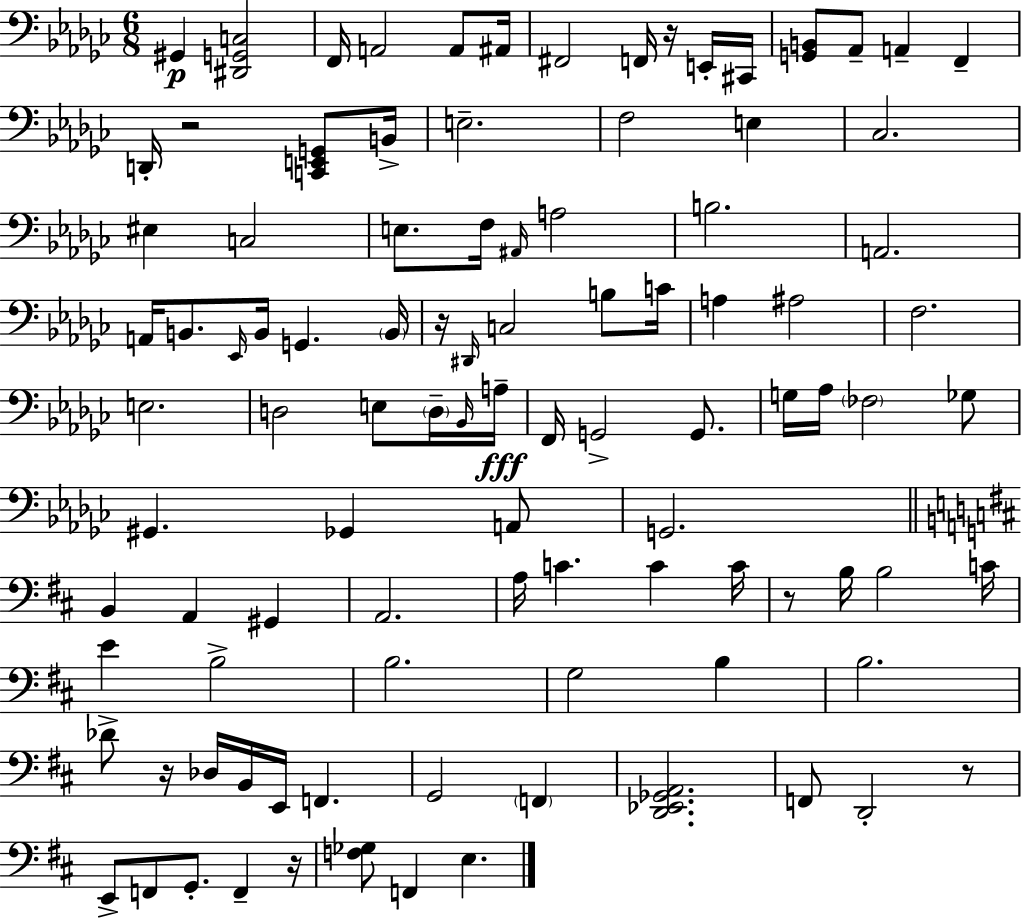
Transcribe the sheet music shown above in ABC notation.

X:1
T:
M:6/8
L:1/8
K:Ebm clef=bass
!p!^G,,2 [^D,,=G,,=C,]4 | F,,/2 =A,,4 =A,, ^A,,/2 | ^F,,4 =F,,/2 z/2 .=E,,/2 ^C,,/2 | [=G,,=B,,] !tenuto!A,, !tenuto!=A,,2 !tenuto!F,,2 |
.=D,,/2 z4 [=C,,=E,,=G,,] !accent!=B,,/2 | !tenuto!=E,6 | F,4 =E,2 | C,6 |
^E,2 =C,4 | =E,3/2 F,/2 {^A,,/2} =A,4 | =B,6 | =A,,6 |
=A,,/2 =B,,3/2 {E,,/2} =B,,/2 =G,,3 =B,,/2 | z/2 {^D,,/2} =C,4 =B, =C/2 | =A,2 ^A,4 | F,6 |
=E,6 | =D,4 =E, !tenuto!=D,/2 {B,,/2} !fff!!tenuto!=A,/2 | F,,/2 !accent!=G,,4 =G,,3/2 | =G,/2 A,/2 _F,4 _G, |
^G,,3 _G,,2 =A,, | =G,,6 ||
K:D clef=bass
B,,2 A,,2 ^G,,2 | A,,6 | A,/2 =C3 =C2 =C/2 | z B,/2 B,4 =C/2 |
E2 !accent!B,4 | B,6 | G,4 B,2 | B,6 |
!accent!_D z/2 _D,/2 B,,/2 E,,/2 =F,,3 | G,,4 =F,,2 | [D,,_E,,_G,,A,,]6 | =F,, .D,,4 z |
!accent!E,, =F,, .G,,3/2 !tenuto!=F,,2 z/2 | [=F,_G,] =F,,2 E,3 |]